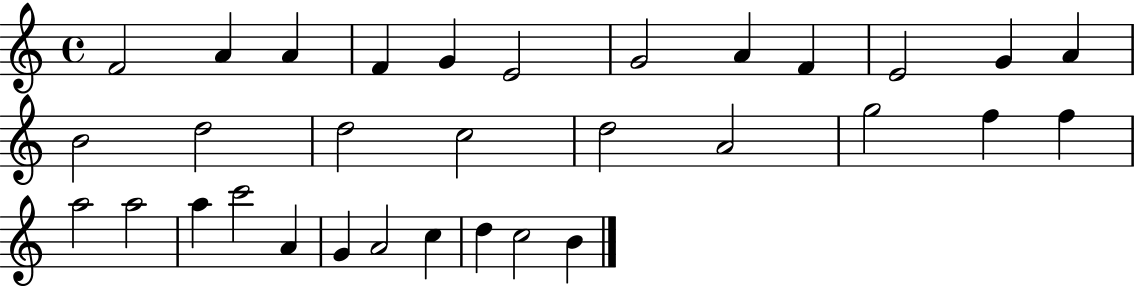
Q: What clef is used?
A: treble